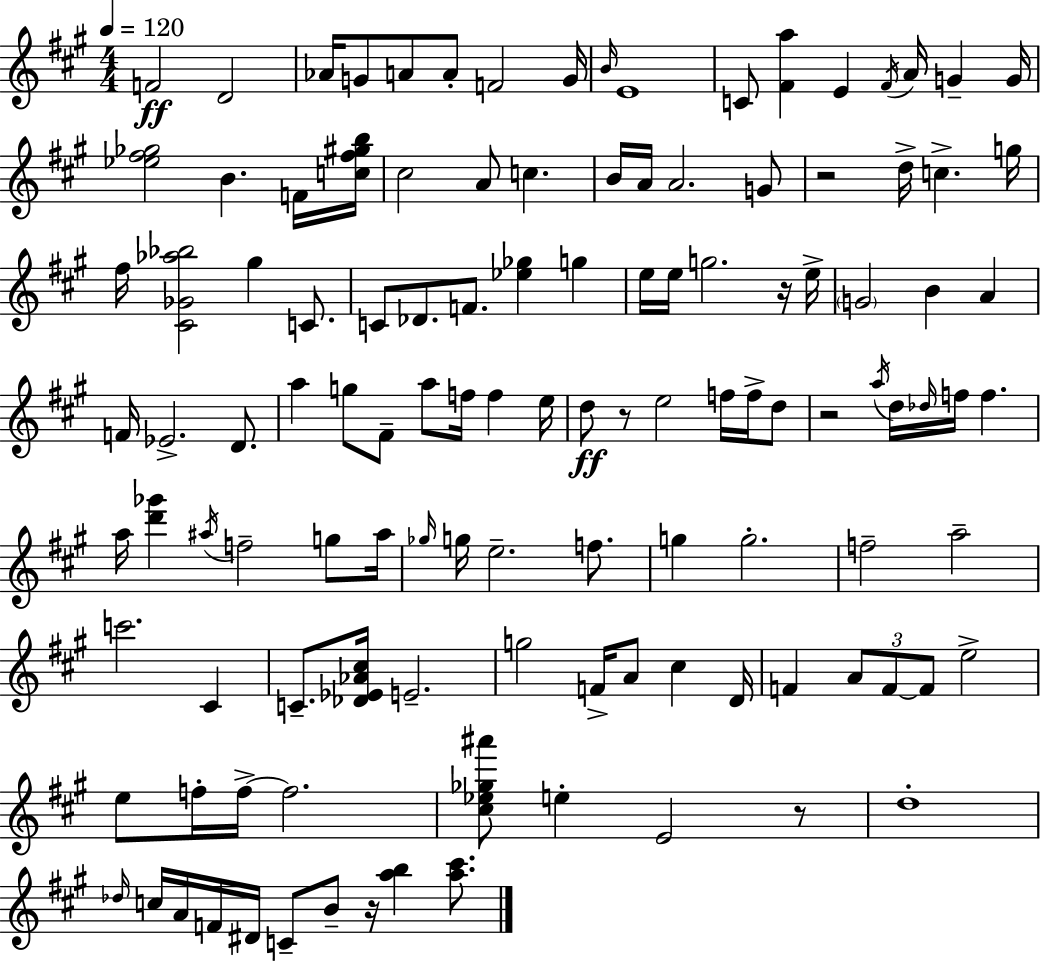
F4/h D4/h Ab4/s G4/e A4/e A4/e F4/h G4/s {B4/s} E4/w C4/e [F#4,A5]/q E4/q {F#4/s} A4/s G4/q G4/s [Eb5,F#5,Gb5]/h B4/q. F4/s [C5,F#5,G#5,B5]/s C#5/h A4/e C5/q. B4/s A4/s A4/h. G4/e R/h D5/s C5/q. G5/s F#5/s [C#4,Gb4,Ab5,Bb5]/h G#5/q C4/e. C4/e Db4/e. F4/e. [Eb5,Gb5]/q G5/q E5/s E5/s G5/h. R/s E5/s G4/h B4/q A4/q F4/s Eb4/h. D4/e. A5/q G5/e F#4/e A5/e F5/s F5/q E5/s D5/e R/e E5/h F5/s F5/s D5/e R/h {A5/s} D5/s {Db5/s} F5/s F5/q. A5/s [D6,Gb6]/q {A#5/s} F5/h G5/e A#5/s {Gb5/s} G5/s E5/h. F5/e. G5/q G5/h. F5/h A5/h C6/h. C#4/q C4/e. [Db4,Eb4,Ab4,C#5]/s E4/h. G5/h F4/s A4/e C#5/q D4/s F4/q 3(A4/e F4/e F4/e) E5/h E5/e F5/s F5/s F5/h. [C#5,Eb5,Gb5,A#6]/e E5/q E4/h R/e D5/w {Db5/s} C5/s A4/s F4/s D#4/s C4/e B4/e R/s [A5,B5]/q [A5,C#6]/e.